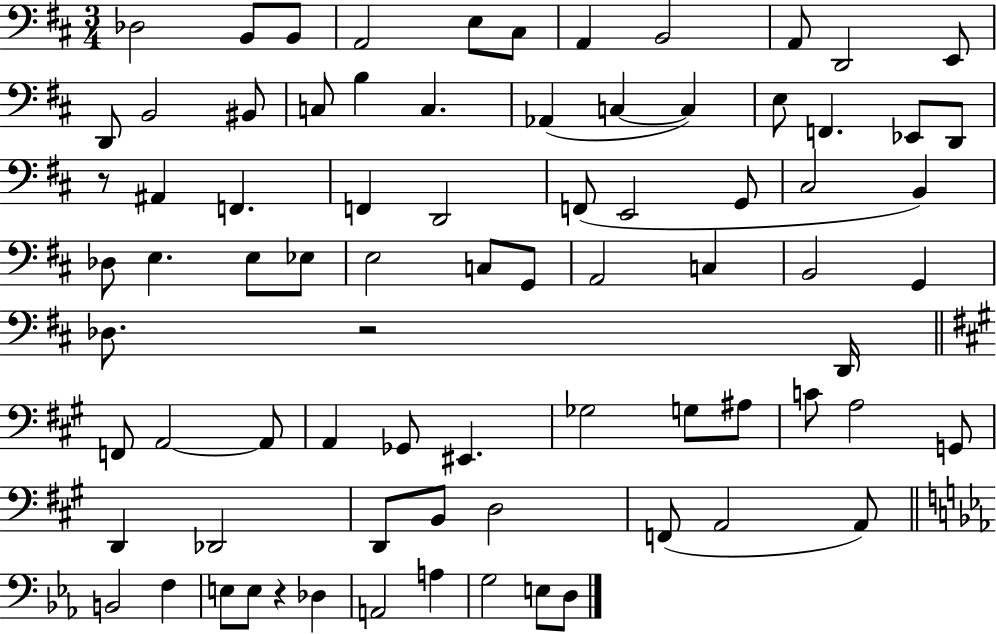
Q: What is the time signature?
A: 3/4